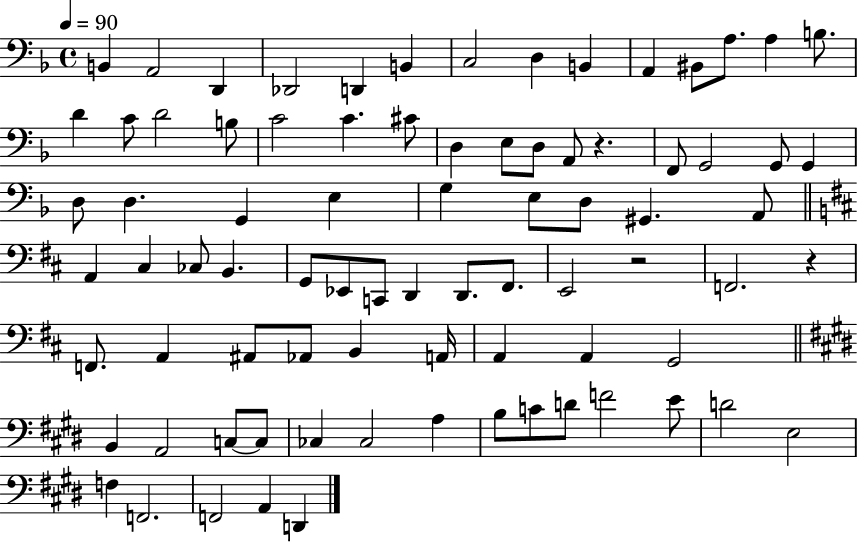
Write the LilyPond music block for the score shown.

{
  \clef bass
  \time 4/4
  \defaultTimeSignature
  \key f \major
  \tempo 4 = 90
  b,4 a,2 d,4 | des,2 d,4 b,4 | c2 d4 b,4 | a,4 bis,8 a8. a4 b8. | \break d'4 c'8 d'2 b8 | c'2 c'4. cis'8 | d4 e8 d8 a,8 r4. | f,8 g,2 g,8 g,4 | \break d8 d4. g,4 e4 | g4 e8 d8 gis,4. a,8 | \bar "||" \break \key b \minor a,4 cis4 ces8 b,4. | g,8 ees,8 c,8 d,4 d,8. fis,8. | e,2 r2 | f,2. r4 | \break f,8. a,4 ais,8 aes,8 b,4 a,16 | a,4 a,4 g,2 | \bar "||" \break \key e \major b,4 a,2 c8~ c8 | ces4 ces2 a4 | b8 c'8 d'8 f'2 e'8 | d'2 e2 | \break f4 f,2. | f,2 a,4 d,4 | \bar "|."
}